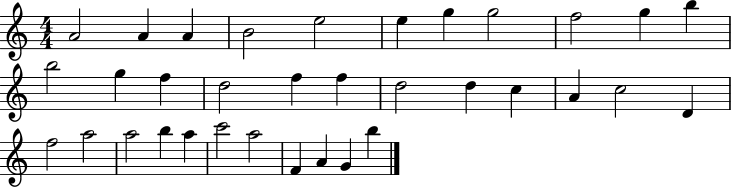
{
  \clef treble
  \numericTimeSignature
  \time 4/4
  \key c \major
  a'2 a'4 a'4 | b'2 e''2 | e''4 g''4 g''2 | f''2 g''4 b''4 | \break b''2 g''4 f''4 | d''2 f''4 f''4 | d''2 d''4 c''4 | a'4 c''2 d'4 | \break f''2 a''2 | a''2 b''4 a''4 | c'''2 a''2 | f'4 a'4 g'4 b''4 | \break \bar "|."
}